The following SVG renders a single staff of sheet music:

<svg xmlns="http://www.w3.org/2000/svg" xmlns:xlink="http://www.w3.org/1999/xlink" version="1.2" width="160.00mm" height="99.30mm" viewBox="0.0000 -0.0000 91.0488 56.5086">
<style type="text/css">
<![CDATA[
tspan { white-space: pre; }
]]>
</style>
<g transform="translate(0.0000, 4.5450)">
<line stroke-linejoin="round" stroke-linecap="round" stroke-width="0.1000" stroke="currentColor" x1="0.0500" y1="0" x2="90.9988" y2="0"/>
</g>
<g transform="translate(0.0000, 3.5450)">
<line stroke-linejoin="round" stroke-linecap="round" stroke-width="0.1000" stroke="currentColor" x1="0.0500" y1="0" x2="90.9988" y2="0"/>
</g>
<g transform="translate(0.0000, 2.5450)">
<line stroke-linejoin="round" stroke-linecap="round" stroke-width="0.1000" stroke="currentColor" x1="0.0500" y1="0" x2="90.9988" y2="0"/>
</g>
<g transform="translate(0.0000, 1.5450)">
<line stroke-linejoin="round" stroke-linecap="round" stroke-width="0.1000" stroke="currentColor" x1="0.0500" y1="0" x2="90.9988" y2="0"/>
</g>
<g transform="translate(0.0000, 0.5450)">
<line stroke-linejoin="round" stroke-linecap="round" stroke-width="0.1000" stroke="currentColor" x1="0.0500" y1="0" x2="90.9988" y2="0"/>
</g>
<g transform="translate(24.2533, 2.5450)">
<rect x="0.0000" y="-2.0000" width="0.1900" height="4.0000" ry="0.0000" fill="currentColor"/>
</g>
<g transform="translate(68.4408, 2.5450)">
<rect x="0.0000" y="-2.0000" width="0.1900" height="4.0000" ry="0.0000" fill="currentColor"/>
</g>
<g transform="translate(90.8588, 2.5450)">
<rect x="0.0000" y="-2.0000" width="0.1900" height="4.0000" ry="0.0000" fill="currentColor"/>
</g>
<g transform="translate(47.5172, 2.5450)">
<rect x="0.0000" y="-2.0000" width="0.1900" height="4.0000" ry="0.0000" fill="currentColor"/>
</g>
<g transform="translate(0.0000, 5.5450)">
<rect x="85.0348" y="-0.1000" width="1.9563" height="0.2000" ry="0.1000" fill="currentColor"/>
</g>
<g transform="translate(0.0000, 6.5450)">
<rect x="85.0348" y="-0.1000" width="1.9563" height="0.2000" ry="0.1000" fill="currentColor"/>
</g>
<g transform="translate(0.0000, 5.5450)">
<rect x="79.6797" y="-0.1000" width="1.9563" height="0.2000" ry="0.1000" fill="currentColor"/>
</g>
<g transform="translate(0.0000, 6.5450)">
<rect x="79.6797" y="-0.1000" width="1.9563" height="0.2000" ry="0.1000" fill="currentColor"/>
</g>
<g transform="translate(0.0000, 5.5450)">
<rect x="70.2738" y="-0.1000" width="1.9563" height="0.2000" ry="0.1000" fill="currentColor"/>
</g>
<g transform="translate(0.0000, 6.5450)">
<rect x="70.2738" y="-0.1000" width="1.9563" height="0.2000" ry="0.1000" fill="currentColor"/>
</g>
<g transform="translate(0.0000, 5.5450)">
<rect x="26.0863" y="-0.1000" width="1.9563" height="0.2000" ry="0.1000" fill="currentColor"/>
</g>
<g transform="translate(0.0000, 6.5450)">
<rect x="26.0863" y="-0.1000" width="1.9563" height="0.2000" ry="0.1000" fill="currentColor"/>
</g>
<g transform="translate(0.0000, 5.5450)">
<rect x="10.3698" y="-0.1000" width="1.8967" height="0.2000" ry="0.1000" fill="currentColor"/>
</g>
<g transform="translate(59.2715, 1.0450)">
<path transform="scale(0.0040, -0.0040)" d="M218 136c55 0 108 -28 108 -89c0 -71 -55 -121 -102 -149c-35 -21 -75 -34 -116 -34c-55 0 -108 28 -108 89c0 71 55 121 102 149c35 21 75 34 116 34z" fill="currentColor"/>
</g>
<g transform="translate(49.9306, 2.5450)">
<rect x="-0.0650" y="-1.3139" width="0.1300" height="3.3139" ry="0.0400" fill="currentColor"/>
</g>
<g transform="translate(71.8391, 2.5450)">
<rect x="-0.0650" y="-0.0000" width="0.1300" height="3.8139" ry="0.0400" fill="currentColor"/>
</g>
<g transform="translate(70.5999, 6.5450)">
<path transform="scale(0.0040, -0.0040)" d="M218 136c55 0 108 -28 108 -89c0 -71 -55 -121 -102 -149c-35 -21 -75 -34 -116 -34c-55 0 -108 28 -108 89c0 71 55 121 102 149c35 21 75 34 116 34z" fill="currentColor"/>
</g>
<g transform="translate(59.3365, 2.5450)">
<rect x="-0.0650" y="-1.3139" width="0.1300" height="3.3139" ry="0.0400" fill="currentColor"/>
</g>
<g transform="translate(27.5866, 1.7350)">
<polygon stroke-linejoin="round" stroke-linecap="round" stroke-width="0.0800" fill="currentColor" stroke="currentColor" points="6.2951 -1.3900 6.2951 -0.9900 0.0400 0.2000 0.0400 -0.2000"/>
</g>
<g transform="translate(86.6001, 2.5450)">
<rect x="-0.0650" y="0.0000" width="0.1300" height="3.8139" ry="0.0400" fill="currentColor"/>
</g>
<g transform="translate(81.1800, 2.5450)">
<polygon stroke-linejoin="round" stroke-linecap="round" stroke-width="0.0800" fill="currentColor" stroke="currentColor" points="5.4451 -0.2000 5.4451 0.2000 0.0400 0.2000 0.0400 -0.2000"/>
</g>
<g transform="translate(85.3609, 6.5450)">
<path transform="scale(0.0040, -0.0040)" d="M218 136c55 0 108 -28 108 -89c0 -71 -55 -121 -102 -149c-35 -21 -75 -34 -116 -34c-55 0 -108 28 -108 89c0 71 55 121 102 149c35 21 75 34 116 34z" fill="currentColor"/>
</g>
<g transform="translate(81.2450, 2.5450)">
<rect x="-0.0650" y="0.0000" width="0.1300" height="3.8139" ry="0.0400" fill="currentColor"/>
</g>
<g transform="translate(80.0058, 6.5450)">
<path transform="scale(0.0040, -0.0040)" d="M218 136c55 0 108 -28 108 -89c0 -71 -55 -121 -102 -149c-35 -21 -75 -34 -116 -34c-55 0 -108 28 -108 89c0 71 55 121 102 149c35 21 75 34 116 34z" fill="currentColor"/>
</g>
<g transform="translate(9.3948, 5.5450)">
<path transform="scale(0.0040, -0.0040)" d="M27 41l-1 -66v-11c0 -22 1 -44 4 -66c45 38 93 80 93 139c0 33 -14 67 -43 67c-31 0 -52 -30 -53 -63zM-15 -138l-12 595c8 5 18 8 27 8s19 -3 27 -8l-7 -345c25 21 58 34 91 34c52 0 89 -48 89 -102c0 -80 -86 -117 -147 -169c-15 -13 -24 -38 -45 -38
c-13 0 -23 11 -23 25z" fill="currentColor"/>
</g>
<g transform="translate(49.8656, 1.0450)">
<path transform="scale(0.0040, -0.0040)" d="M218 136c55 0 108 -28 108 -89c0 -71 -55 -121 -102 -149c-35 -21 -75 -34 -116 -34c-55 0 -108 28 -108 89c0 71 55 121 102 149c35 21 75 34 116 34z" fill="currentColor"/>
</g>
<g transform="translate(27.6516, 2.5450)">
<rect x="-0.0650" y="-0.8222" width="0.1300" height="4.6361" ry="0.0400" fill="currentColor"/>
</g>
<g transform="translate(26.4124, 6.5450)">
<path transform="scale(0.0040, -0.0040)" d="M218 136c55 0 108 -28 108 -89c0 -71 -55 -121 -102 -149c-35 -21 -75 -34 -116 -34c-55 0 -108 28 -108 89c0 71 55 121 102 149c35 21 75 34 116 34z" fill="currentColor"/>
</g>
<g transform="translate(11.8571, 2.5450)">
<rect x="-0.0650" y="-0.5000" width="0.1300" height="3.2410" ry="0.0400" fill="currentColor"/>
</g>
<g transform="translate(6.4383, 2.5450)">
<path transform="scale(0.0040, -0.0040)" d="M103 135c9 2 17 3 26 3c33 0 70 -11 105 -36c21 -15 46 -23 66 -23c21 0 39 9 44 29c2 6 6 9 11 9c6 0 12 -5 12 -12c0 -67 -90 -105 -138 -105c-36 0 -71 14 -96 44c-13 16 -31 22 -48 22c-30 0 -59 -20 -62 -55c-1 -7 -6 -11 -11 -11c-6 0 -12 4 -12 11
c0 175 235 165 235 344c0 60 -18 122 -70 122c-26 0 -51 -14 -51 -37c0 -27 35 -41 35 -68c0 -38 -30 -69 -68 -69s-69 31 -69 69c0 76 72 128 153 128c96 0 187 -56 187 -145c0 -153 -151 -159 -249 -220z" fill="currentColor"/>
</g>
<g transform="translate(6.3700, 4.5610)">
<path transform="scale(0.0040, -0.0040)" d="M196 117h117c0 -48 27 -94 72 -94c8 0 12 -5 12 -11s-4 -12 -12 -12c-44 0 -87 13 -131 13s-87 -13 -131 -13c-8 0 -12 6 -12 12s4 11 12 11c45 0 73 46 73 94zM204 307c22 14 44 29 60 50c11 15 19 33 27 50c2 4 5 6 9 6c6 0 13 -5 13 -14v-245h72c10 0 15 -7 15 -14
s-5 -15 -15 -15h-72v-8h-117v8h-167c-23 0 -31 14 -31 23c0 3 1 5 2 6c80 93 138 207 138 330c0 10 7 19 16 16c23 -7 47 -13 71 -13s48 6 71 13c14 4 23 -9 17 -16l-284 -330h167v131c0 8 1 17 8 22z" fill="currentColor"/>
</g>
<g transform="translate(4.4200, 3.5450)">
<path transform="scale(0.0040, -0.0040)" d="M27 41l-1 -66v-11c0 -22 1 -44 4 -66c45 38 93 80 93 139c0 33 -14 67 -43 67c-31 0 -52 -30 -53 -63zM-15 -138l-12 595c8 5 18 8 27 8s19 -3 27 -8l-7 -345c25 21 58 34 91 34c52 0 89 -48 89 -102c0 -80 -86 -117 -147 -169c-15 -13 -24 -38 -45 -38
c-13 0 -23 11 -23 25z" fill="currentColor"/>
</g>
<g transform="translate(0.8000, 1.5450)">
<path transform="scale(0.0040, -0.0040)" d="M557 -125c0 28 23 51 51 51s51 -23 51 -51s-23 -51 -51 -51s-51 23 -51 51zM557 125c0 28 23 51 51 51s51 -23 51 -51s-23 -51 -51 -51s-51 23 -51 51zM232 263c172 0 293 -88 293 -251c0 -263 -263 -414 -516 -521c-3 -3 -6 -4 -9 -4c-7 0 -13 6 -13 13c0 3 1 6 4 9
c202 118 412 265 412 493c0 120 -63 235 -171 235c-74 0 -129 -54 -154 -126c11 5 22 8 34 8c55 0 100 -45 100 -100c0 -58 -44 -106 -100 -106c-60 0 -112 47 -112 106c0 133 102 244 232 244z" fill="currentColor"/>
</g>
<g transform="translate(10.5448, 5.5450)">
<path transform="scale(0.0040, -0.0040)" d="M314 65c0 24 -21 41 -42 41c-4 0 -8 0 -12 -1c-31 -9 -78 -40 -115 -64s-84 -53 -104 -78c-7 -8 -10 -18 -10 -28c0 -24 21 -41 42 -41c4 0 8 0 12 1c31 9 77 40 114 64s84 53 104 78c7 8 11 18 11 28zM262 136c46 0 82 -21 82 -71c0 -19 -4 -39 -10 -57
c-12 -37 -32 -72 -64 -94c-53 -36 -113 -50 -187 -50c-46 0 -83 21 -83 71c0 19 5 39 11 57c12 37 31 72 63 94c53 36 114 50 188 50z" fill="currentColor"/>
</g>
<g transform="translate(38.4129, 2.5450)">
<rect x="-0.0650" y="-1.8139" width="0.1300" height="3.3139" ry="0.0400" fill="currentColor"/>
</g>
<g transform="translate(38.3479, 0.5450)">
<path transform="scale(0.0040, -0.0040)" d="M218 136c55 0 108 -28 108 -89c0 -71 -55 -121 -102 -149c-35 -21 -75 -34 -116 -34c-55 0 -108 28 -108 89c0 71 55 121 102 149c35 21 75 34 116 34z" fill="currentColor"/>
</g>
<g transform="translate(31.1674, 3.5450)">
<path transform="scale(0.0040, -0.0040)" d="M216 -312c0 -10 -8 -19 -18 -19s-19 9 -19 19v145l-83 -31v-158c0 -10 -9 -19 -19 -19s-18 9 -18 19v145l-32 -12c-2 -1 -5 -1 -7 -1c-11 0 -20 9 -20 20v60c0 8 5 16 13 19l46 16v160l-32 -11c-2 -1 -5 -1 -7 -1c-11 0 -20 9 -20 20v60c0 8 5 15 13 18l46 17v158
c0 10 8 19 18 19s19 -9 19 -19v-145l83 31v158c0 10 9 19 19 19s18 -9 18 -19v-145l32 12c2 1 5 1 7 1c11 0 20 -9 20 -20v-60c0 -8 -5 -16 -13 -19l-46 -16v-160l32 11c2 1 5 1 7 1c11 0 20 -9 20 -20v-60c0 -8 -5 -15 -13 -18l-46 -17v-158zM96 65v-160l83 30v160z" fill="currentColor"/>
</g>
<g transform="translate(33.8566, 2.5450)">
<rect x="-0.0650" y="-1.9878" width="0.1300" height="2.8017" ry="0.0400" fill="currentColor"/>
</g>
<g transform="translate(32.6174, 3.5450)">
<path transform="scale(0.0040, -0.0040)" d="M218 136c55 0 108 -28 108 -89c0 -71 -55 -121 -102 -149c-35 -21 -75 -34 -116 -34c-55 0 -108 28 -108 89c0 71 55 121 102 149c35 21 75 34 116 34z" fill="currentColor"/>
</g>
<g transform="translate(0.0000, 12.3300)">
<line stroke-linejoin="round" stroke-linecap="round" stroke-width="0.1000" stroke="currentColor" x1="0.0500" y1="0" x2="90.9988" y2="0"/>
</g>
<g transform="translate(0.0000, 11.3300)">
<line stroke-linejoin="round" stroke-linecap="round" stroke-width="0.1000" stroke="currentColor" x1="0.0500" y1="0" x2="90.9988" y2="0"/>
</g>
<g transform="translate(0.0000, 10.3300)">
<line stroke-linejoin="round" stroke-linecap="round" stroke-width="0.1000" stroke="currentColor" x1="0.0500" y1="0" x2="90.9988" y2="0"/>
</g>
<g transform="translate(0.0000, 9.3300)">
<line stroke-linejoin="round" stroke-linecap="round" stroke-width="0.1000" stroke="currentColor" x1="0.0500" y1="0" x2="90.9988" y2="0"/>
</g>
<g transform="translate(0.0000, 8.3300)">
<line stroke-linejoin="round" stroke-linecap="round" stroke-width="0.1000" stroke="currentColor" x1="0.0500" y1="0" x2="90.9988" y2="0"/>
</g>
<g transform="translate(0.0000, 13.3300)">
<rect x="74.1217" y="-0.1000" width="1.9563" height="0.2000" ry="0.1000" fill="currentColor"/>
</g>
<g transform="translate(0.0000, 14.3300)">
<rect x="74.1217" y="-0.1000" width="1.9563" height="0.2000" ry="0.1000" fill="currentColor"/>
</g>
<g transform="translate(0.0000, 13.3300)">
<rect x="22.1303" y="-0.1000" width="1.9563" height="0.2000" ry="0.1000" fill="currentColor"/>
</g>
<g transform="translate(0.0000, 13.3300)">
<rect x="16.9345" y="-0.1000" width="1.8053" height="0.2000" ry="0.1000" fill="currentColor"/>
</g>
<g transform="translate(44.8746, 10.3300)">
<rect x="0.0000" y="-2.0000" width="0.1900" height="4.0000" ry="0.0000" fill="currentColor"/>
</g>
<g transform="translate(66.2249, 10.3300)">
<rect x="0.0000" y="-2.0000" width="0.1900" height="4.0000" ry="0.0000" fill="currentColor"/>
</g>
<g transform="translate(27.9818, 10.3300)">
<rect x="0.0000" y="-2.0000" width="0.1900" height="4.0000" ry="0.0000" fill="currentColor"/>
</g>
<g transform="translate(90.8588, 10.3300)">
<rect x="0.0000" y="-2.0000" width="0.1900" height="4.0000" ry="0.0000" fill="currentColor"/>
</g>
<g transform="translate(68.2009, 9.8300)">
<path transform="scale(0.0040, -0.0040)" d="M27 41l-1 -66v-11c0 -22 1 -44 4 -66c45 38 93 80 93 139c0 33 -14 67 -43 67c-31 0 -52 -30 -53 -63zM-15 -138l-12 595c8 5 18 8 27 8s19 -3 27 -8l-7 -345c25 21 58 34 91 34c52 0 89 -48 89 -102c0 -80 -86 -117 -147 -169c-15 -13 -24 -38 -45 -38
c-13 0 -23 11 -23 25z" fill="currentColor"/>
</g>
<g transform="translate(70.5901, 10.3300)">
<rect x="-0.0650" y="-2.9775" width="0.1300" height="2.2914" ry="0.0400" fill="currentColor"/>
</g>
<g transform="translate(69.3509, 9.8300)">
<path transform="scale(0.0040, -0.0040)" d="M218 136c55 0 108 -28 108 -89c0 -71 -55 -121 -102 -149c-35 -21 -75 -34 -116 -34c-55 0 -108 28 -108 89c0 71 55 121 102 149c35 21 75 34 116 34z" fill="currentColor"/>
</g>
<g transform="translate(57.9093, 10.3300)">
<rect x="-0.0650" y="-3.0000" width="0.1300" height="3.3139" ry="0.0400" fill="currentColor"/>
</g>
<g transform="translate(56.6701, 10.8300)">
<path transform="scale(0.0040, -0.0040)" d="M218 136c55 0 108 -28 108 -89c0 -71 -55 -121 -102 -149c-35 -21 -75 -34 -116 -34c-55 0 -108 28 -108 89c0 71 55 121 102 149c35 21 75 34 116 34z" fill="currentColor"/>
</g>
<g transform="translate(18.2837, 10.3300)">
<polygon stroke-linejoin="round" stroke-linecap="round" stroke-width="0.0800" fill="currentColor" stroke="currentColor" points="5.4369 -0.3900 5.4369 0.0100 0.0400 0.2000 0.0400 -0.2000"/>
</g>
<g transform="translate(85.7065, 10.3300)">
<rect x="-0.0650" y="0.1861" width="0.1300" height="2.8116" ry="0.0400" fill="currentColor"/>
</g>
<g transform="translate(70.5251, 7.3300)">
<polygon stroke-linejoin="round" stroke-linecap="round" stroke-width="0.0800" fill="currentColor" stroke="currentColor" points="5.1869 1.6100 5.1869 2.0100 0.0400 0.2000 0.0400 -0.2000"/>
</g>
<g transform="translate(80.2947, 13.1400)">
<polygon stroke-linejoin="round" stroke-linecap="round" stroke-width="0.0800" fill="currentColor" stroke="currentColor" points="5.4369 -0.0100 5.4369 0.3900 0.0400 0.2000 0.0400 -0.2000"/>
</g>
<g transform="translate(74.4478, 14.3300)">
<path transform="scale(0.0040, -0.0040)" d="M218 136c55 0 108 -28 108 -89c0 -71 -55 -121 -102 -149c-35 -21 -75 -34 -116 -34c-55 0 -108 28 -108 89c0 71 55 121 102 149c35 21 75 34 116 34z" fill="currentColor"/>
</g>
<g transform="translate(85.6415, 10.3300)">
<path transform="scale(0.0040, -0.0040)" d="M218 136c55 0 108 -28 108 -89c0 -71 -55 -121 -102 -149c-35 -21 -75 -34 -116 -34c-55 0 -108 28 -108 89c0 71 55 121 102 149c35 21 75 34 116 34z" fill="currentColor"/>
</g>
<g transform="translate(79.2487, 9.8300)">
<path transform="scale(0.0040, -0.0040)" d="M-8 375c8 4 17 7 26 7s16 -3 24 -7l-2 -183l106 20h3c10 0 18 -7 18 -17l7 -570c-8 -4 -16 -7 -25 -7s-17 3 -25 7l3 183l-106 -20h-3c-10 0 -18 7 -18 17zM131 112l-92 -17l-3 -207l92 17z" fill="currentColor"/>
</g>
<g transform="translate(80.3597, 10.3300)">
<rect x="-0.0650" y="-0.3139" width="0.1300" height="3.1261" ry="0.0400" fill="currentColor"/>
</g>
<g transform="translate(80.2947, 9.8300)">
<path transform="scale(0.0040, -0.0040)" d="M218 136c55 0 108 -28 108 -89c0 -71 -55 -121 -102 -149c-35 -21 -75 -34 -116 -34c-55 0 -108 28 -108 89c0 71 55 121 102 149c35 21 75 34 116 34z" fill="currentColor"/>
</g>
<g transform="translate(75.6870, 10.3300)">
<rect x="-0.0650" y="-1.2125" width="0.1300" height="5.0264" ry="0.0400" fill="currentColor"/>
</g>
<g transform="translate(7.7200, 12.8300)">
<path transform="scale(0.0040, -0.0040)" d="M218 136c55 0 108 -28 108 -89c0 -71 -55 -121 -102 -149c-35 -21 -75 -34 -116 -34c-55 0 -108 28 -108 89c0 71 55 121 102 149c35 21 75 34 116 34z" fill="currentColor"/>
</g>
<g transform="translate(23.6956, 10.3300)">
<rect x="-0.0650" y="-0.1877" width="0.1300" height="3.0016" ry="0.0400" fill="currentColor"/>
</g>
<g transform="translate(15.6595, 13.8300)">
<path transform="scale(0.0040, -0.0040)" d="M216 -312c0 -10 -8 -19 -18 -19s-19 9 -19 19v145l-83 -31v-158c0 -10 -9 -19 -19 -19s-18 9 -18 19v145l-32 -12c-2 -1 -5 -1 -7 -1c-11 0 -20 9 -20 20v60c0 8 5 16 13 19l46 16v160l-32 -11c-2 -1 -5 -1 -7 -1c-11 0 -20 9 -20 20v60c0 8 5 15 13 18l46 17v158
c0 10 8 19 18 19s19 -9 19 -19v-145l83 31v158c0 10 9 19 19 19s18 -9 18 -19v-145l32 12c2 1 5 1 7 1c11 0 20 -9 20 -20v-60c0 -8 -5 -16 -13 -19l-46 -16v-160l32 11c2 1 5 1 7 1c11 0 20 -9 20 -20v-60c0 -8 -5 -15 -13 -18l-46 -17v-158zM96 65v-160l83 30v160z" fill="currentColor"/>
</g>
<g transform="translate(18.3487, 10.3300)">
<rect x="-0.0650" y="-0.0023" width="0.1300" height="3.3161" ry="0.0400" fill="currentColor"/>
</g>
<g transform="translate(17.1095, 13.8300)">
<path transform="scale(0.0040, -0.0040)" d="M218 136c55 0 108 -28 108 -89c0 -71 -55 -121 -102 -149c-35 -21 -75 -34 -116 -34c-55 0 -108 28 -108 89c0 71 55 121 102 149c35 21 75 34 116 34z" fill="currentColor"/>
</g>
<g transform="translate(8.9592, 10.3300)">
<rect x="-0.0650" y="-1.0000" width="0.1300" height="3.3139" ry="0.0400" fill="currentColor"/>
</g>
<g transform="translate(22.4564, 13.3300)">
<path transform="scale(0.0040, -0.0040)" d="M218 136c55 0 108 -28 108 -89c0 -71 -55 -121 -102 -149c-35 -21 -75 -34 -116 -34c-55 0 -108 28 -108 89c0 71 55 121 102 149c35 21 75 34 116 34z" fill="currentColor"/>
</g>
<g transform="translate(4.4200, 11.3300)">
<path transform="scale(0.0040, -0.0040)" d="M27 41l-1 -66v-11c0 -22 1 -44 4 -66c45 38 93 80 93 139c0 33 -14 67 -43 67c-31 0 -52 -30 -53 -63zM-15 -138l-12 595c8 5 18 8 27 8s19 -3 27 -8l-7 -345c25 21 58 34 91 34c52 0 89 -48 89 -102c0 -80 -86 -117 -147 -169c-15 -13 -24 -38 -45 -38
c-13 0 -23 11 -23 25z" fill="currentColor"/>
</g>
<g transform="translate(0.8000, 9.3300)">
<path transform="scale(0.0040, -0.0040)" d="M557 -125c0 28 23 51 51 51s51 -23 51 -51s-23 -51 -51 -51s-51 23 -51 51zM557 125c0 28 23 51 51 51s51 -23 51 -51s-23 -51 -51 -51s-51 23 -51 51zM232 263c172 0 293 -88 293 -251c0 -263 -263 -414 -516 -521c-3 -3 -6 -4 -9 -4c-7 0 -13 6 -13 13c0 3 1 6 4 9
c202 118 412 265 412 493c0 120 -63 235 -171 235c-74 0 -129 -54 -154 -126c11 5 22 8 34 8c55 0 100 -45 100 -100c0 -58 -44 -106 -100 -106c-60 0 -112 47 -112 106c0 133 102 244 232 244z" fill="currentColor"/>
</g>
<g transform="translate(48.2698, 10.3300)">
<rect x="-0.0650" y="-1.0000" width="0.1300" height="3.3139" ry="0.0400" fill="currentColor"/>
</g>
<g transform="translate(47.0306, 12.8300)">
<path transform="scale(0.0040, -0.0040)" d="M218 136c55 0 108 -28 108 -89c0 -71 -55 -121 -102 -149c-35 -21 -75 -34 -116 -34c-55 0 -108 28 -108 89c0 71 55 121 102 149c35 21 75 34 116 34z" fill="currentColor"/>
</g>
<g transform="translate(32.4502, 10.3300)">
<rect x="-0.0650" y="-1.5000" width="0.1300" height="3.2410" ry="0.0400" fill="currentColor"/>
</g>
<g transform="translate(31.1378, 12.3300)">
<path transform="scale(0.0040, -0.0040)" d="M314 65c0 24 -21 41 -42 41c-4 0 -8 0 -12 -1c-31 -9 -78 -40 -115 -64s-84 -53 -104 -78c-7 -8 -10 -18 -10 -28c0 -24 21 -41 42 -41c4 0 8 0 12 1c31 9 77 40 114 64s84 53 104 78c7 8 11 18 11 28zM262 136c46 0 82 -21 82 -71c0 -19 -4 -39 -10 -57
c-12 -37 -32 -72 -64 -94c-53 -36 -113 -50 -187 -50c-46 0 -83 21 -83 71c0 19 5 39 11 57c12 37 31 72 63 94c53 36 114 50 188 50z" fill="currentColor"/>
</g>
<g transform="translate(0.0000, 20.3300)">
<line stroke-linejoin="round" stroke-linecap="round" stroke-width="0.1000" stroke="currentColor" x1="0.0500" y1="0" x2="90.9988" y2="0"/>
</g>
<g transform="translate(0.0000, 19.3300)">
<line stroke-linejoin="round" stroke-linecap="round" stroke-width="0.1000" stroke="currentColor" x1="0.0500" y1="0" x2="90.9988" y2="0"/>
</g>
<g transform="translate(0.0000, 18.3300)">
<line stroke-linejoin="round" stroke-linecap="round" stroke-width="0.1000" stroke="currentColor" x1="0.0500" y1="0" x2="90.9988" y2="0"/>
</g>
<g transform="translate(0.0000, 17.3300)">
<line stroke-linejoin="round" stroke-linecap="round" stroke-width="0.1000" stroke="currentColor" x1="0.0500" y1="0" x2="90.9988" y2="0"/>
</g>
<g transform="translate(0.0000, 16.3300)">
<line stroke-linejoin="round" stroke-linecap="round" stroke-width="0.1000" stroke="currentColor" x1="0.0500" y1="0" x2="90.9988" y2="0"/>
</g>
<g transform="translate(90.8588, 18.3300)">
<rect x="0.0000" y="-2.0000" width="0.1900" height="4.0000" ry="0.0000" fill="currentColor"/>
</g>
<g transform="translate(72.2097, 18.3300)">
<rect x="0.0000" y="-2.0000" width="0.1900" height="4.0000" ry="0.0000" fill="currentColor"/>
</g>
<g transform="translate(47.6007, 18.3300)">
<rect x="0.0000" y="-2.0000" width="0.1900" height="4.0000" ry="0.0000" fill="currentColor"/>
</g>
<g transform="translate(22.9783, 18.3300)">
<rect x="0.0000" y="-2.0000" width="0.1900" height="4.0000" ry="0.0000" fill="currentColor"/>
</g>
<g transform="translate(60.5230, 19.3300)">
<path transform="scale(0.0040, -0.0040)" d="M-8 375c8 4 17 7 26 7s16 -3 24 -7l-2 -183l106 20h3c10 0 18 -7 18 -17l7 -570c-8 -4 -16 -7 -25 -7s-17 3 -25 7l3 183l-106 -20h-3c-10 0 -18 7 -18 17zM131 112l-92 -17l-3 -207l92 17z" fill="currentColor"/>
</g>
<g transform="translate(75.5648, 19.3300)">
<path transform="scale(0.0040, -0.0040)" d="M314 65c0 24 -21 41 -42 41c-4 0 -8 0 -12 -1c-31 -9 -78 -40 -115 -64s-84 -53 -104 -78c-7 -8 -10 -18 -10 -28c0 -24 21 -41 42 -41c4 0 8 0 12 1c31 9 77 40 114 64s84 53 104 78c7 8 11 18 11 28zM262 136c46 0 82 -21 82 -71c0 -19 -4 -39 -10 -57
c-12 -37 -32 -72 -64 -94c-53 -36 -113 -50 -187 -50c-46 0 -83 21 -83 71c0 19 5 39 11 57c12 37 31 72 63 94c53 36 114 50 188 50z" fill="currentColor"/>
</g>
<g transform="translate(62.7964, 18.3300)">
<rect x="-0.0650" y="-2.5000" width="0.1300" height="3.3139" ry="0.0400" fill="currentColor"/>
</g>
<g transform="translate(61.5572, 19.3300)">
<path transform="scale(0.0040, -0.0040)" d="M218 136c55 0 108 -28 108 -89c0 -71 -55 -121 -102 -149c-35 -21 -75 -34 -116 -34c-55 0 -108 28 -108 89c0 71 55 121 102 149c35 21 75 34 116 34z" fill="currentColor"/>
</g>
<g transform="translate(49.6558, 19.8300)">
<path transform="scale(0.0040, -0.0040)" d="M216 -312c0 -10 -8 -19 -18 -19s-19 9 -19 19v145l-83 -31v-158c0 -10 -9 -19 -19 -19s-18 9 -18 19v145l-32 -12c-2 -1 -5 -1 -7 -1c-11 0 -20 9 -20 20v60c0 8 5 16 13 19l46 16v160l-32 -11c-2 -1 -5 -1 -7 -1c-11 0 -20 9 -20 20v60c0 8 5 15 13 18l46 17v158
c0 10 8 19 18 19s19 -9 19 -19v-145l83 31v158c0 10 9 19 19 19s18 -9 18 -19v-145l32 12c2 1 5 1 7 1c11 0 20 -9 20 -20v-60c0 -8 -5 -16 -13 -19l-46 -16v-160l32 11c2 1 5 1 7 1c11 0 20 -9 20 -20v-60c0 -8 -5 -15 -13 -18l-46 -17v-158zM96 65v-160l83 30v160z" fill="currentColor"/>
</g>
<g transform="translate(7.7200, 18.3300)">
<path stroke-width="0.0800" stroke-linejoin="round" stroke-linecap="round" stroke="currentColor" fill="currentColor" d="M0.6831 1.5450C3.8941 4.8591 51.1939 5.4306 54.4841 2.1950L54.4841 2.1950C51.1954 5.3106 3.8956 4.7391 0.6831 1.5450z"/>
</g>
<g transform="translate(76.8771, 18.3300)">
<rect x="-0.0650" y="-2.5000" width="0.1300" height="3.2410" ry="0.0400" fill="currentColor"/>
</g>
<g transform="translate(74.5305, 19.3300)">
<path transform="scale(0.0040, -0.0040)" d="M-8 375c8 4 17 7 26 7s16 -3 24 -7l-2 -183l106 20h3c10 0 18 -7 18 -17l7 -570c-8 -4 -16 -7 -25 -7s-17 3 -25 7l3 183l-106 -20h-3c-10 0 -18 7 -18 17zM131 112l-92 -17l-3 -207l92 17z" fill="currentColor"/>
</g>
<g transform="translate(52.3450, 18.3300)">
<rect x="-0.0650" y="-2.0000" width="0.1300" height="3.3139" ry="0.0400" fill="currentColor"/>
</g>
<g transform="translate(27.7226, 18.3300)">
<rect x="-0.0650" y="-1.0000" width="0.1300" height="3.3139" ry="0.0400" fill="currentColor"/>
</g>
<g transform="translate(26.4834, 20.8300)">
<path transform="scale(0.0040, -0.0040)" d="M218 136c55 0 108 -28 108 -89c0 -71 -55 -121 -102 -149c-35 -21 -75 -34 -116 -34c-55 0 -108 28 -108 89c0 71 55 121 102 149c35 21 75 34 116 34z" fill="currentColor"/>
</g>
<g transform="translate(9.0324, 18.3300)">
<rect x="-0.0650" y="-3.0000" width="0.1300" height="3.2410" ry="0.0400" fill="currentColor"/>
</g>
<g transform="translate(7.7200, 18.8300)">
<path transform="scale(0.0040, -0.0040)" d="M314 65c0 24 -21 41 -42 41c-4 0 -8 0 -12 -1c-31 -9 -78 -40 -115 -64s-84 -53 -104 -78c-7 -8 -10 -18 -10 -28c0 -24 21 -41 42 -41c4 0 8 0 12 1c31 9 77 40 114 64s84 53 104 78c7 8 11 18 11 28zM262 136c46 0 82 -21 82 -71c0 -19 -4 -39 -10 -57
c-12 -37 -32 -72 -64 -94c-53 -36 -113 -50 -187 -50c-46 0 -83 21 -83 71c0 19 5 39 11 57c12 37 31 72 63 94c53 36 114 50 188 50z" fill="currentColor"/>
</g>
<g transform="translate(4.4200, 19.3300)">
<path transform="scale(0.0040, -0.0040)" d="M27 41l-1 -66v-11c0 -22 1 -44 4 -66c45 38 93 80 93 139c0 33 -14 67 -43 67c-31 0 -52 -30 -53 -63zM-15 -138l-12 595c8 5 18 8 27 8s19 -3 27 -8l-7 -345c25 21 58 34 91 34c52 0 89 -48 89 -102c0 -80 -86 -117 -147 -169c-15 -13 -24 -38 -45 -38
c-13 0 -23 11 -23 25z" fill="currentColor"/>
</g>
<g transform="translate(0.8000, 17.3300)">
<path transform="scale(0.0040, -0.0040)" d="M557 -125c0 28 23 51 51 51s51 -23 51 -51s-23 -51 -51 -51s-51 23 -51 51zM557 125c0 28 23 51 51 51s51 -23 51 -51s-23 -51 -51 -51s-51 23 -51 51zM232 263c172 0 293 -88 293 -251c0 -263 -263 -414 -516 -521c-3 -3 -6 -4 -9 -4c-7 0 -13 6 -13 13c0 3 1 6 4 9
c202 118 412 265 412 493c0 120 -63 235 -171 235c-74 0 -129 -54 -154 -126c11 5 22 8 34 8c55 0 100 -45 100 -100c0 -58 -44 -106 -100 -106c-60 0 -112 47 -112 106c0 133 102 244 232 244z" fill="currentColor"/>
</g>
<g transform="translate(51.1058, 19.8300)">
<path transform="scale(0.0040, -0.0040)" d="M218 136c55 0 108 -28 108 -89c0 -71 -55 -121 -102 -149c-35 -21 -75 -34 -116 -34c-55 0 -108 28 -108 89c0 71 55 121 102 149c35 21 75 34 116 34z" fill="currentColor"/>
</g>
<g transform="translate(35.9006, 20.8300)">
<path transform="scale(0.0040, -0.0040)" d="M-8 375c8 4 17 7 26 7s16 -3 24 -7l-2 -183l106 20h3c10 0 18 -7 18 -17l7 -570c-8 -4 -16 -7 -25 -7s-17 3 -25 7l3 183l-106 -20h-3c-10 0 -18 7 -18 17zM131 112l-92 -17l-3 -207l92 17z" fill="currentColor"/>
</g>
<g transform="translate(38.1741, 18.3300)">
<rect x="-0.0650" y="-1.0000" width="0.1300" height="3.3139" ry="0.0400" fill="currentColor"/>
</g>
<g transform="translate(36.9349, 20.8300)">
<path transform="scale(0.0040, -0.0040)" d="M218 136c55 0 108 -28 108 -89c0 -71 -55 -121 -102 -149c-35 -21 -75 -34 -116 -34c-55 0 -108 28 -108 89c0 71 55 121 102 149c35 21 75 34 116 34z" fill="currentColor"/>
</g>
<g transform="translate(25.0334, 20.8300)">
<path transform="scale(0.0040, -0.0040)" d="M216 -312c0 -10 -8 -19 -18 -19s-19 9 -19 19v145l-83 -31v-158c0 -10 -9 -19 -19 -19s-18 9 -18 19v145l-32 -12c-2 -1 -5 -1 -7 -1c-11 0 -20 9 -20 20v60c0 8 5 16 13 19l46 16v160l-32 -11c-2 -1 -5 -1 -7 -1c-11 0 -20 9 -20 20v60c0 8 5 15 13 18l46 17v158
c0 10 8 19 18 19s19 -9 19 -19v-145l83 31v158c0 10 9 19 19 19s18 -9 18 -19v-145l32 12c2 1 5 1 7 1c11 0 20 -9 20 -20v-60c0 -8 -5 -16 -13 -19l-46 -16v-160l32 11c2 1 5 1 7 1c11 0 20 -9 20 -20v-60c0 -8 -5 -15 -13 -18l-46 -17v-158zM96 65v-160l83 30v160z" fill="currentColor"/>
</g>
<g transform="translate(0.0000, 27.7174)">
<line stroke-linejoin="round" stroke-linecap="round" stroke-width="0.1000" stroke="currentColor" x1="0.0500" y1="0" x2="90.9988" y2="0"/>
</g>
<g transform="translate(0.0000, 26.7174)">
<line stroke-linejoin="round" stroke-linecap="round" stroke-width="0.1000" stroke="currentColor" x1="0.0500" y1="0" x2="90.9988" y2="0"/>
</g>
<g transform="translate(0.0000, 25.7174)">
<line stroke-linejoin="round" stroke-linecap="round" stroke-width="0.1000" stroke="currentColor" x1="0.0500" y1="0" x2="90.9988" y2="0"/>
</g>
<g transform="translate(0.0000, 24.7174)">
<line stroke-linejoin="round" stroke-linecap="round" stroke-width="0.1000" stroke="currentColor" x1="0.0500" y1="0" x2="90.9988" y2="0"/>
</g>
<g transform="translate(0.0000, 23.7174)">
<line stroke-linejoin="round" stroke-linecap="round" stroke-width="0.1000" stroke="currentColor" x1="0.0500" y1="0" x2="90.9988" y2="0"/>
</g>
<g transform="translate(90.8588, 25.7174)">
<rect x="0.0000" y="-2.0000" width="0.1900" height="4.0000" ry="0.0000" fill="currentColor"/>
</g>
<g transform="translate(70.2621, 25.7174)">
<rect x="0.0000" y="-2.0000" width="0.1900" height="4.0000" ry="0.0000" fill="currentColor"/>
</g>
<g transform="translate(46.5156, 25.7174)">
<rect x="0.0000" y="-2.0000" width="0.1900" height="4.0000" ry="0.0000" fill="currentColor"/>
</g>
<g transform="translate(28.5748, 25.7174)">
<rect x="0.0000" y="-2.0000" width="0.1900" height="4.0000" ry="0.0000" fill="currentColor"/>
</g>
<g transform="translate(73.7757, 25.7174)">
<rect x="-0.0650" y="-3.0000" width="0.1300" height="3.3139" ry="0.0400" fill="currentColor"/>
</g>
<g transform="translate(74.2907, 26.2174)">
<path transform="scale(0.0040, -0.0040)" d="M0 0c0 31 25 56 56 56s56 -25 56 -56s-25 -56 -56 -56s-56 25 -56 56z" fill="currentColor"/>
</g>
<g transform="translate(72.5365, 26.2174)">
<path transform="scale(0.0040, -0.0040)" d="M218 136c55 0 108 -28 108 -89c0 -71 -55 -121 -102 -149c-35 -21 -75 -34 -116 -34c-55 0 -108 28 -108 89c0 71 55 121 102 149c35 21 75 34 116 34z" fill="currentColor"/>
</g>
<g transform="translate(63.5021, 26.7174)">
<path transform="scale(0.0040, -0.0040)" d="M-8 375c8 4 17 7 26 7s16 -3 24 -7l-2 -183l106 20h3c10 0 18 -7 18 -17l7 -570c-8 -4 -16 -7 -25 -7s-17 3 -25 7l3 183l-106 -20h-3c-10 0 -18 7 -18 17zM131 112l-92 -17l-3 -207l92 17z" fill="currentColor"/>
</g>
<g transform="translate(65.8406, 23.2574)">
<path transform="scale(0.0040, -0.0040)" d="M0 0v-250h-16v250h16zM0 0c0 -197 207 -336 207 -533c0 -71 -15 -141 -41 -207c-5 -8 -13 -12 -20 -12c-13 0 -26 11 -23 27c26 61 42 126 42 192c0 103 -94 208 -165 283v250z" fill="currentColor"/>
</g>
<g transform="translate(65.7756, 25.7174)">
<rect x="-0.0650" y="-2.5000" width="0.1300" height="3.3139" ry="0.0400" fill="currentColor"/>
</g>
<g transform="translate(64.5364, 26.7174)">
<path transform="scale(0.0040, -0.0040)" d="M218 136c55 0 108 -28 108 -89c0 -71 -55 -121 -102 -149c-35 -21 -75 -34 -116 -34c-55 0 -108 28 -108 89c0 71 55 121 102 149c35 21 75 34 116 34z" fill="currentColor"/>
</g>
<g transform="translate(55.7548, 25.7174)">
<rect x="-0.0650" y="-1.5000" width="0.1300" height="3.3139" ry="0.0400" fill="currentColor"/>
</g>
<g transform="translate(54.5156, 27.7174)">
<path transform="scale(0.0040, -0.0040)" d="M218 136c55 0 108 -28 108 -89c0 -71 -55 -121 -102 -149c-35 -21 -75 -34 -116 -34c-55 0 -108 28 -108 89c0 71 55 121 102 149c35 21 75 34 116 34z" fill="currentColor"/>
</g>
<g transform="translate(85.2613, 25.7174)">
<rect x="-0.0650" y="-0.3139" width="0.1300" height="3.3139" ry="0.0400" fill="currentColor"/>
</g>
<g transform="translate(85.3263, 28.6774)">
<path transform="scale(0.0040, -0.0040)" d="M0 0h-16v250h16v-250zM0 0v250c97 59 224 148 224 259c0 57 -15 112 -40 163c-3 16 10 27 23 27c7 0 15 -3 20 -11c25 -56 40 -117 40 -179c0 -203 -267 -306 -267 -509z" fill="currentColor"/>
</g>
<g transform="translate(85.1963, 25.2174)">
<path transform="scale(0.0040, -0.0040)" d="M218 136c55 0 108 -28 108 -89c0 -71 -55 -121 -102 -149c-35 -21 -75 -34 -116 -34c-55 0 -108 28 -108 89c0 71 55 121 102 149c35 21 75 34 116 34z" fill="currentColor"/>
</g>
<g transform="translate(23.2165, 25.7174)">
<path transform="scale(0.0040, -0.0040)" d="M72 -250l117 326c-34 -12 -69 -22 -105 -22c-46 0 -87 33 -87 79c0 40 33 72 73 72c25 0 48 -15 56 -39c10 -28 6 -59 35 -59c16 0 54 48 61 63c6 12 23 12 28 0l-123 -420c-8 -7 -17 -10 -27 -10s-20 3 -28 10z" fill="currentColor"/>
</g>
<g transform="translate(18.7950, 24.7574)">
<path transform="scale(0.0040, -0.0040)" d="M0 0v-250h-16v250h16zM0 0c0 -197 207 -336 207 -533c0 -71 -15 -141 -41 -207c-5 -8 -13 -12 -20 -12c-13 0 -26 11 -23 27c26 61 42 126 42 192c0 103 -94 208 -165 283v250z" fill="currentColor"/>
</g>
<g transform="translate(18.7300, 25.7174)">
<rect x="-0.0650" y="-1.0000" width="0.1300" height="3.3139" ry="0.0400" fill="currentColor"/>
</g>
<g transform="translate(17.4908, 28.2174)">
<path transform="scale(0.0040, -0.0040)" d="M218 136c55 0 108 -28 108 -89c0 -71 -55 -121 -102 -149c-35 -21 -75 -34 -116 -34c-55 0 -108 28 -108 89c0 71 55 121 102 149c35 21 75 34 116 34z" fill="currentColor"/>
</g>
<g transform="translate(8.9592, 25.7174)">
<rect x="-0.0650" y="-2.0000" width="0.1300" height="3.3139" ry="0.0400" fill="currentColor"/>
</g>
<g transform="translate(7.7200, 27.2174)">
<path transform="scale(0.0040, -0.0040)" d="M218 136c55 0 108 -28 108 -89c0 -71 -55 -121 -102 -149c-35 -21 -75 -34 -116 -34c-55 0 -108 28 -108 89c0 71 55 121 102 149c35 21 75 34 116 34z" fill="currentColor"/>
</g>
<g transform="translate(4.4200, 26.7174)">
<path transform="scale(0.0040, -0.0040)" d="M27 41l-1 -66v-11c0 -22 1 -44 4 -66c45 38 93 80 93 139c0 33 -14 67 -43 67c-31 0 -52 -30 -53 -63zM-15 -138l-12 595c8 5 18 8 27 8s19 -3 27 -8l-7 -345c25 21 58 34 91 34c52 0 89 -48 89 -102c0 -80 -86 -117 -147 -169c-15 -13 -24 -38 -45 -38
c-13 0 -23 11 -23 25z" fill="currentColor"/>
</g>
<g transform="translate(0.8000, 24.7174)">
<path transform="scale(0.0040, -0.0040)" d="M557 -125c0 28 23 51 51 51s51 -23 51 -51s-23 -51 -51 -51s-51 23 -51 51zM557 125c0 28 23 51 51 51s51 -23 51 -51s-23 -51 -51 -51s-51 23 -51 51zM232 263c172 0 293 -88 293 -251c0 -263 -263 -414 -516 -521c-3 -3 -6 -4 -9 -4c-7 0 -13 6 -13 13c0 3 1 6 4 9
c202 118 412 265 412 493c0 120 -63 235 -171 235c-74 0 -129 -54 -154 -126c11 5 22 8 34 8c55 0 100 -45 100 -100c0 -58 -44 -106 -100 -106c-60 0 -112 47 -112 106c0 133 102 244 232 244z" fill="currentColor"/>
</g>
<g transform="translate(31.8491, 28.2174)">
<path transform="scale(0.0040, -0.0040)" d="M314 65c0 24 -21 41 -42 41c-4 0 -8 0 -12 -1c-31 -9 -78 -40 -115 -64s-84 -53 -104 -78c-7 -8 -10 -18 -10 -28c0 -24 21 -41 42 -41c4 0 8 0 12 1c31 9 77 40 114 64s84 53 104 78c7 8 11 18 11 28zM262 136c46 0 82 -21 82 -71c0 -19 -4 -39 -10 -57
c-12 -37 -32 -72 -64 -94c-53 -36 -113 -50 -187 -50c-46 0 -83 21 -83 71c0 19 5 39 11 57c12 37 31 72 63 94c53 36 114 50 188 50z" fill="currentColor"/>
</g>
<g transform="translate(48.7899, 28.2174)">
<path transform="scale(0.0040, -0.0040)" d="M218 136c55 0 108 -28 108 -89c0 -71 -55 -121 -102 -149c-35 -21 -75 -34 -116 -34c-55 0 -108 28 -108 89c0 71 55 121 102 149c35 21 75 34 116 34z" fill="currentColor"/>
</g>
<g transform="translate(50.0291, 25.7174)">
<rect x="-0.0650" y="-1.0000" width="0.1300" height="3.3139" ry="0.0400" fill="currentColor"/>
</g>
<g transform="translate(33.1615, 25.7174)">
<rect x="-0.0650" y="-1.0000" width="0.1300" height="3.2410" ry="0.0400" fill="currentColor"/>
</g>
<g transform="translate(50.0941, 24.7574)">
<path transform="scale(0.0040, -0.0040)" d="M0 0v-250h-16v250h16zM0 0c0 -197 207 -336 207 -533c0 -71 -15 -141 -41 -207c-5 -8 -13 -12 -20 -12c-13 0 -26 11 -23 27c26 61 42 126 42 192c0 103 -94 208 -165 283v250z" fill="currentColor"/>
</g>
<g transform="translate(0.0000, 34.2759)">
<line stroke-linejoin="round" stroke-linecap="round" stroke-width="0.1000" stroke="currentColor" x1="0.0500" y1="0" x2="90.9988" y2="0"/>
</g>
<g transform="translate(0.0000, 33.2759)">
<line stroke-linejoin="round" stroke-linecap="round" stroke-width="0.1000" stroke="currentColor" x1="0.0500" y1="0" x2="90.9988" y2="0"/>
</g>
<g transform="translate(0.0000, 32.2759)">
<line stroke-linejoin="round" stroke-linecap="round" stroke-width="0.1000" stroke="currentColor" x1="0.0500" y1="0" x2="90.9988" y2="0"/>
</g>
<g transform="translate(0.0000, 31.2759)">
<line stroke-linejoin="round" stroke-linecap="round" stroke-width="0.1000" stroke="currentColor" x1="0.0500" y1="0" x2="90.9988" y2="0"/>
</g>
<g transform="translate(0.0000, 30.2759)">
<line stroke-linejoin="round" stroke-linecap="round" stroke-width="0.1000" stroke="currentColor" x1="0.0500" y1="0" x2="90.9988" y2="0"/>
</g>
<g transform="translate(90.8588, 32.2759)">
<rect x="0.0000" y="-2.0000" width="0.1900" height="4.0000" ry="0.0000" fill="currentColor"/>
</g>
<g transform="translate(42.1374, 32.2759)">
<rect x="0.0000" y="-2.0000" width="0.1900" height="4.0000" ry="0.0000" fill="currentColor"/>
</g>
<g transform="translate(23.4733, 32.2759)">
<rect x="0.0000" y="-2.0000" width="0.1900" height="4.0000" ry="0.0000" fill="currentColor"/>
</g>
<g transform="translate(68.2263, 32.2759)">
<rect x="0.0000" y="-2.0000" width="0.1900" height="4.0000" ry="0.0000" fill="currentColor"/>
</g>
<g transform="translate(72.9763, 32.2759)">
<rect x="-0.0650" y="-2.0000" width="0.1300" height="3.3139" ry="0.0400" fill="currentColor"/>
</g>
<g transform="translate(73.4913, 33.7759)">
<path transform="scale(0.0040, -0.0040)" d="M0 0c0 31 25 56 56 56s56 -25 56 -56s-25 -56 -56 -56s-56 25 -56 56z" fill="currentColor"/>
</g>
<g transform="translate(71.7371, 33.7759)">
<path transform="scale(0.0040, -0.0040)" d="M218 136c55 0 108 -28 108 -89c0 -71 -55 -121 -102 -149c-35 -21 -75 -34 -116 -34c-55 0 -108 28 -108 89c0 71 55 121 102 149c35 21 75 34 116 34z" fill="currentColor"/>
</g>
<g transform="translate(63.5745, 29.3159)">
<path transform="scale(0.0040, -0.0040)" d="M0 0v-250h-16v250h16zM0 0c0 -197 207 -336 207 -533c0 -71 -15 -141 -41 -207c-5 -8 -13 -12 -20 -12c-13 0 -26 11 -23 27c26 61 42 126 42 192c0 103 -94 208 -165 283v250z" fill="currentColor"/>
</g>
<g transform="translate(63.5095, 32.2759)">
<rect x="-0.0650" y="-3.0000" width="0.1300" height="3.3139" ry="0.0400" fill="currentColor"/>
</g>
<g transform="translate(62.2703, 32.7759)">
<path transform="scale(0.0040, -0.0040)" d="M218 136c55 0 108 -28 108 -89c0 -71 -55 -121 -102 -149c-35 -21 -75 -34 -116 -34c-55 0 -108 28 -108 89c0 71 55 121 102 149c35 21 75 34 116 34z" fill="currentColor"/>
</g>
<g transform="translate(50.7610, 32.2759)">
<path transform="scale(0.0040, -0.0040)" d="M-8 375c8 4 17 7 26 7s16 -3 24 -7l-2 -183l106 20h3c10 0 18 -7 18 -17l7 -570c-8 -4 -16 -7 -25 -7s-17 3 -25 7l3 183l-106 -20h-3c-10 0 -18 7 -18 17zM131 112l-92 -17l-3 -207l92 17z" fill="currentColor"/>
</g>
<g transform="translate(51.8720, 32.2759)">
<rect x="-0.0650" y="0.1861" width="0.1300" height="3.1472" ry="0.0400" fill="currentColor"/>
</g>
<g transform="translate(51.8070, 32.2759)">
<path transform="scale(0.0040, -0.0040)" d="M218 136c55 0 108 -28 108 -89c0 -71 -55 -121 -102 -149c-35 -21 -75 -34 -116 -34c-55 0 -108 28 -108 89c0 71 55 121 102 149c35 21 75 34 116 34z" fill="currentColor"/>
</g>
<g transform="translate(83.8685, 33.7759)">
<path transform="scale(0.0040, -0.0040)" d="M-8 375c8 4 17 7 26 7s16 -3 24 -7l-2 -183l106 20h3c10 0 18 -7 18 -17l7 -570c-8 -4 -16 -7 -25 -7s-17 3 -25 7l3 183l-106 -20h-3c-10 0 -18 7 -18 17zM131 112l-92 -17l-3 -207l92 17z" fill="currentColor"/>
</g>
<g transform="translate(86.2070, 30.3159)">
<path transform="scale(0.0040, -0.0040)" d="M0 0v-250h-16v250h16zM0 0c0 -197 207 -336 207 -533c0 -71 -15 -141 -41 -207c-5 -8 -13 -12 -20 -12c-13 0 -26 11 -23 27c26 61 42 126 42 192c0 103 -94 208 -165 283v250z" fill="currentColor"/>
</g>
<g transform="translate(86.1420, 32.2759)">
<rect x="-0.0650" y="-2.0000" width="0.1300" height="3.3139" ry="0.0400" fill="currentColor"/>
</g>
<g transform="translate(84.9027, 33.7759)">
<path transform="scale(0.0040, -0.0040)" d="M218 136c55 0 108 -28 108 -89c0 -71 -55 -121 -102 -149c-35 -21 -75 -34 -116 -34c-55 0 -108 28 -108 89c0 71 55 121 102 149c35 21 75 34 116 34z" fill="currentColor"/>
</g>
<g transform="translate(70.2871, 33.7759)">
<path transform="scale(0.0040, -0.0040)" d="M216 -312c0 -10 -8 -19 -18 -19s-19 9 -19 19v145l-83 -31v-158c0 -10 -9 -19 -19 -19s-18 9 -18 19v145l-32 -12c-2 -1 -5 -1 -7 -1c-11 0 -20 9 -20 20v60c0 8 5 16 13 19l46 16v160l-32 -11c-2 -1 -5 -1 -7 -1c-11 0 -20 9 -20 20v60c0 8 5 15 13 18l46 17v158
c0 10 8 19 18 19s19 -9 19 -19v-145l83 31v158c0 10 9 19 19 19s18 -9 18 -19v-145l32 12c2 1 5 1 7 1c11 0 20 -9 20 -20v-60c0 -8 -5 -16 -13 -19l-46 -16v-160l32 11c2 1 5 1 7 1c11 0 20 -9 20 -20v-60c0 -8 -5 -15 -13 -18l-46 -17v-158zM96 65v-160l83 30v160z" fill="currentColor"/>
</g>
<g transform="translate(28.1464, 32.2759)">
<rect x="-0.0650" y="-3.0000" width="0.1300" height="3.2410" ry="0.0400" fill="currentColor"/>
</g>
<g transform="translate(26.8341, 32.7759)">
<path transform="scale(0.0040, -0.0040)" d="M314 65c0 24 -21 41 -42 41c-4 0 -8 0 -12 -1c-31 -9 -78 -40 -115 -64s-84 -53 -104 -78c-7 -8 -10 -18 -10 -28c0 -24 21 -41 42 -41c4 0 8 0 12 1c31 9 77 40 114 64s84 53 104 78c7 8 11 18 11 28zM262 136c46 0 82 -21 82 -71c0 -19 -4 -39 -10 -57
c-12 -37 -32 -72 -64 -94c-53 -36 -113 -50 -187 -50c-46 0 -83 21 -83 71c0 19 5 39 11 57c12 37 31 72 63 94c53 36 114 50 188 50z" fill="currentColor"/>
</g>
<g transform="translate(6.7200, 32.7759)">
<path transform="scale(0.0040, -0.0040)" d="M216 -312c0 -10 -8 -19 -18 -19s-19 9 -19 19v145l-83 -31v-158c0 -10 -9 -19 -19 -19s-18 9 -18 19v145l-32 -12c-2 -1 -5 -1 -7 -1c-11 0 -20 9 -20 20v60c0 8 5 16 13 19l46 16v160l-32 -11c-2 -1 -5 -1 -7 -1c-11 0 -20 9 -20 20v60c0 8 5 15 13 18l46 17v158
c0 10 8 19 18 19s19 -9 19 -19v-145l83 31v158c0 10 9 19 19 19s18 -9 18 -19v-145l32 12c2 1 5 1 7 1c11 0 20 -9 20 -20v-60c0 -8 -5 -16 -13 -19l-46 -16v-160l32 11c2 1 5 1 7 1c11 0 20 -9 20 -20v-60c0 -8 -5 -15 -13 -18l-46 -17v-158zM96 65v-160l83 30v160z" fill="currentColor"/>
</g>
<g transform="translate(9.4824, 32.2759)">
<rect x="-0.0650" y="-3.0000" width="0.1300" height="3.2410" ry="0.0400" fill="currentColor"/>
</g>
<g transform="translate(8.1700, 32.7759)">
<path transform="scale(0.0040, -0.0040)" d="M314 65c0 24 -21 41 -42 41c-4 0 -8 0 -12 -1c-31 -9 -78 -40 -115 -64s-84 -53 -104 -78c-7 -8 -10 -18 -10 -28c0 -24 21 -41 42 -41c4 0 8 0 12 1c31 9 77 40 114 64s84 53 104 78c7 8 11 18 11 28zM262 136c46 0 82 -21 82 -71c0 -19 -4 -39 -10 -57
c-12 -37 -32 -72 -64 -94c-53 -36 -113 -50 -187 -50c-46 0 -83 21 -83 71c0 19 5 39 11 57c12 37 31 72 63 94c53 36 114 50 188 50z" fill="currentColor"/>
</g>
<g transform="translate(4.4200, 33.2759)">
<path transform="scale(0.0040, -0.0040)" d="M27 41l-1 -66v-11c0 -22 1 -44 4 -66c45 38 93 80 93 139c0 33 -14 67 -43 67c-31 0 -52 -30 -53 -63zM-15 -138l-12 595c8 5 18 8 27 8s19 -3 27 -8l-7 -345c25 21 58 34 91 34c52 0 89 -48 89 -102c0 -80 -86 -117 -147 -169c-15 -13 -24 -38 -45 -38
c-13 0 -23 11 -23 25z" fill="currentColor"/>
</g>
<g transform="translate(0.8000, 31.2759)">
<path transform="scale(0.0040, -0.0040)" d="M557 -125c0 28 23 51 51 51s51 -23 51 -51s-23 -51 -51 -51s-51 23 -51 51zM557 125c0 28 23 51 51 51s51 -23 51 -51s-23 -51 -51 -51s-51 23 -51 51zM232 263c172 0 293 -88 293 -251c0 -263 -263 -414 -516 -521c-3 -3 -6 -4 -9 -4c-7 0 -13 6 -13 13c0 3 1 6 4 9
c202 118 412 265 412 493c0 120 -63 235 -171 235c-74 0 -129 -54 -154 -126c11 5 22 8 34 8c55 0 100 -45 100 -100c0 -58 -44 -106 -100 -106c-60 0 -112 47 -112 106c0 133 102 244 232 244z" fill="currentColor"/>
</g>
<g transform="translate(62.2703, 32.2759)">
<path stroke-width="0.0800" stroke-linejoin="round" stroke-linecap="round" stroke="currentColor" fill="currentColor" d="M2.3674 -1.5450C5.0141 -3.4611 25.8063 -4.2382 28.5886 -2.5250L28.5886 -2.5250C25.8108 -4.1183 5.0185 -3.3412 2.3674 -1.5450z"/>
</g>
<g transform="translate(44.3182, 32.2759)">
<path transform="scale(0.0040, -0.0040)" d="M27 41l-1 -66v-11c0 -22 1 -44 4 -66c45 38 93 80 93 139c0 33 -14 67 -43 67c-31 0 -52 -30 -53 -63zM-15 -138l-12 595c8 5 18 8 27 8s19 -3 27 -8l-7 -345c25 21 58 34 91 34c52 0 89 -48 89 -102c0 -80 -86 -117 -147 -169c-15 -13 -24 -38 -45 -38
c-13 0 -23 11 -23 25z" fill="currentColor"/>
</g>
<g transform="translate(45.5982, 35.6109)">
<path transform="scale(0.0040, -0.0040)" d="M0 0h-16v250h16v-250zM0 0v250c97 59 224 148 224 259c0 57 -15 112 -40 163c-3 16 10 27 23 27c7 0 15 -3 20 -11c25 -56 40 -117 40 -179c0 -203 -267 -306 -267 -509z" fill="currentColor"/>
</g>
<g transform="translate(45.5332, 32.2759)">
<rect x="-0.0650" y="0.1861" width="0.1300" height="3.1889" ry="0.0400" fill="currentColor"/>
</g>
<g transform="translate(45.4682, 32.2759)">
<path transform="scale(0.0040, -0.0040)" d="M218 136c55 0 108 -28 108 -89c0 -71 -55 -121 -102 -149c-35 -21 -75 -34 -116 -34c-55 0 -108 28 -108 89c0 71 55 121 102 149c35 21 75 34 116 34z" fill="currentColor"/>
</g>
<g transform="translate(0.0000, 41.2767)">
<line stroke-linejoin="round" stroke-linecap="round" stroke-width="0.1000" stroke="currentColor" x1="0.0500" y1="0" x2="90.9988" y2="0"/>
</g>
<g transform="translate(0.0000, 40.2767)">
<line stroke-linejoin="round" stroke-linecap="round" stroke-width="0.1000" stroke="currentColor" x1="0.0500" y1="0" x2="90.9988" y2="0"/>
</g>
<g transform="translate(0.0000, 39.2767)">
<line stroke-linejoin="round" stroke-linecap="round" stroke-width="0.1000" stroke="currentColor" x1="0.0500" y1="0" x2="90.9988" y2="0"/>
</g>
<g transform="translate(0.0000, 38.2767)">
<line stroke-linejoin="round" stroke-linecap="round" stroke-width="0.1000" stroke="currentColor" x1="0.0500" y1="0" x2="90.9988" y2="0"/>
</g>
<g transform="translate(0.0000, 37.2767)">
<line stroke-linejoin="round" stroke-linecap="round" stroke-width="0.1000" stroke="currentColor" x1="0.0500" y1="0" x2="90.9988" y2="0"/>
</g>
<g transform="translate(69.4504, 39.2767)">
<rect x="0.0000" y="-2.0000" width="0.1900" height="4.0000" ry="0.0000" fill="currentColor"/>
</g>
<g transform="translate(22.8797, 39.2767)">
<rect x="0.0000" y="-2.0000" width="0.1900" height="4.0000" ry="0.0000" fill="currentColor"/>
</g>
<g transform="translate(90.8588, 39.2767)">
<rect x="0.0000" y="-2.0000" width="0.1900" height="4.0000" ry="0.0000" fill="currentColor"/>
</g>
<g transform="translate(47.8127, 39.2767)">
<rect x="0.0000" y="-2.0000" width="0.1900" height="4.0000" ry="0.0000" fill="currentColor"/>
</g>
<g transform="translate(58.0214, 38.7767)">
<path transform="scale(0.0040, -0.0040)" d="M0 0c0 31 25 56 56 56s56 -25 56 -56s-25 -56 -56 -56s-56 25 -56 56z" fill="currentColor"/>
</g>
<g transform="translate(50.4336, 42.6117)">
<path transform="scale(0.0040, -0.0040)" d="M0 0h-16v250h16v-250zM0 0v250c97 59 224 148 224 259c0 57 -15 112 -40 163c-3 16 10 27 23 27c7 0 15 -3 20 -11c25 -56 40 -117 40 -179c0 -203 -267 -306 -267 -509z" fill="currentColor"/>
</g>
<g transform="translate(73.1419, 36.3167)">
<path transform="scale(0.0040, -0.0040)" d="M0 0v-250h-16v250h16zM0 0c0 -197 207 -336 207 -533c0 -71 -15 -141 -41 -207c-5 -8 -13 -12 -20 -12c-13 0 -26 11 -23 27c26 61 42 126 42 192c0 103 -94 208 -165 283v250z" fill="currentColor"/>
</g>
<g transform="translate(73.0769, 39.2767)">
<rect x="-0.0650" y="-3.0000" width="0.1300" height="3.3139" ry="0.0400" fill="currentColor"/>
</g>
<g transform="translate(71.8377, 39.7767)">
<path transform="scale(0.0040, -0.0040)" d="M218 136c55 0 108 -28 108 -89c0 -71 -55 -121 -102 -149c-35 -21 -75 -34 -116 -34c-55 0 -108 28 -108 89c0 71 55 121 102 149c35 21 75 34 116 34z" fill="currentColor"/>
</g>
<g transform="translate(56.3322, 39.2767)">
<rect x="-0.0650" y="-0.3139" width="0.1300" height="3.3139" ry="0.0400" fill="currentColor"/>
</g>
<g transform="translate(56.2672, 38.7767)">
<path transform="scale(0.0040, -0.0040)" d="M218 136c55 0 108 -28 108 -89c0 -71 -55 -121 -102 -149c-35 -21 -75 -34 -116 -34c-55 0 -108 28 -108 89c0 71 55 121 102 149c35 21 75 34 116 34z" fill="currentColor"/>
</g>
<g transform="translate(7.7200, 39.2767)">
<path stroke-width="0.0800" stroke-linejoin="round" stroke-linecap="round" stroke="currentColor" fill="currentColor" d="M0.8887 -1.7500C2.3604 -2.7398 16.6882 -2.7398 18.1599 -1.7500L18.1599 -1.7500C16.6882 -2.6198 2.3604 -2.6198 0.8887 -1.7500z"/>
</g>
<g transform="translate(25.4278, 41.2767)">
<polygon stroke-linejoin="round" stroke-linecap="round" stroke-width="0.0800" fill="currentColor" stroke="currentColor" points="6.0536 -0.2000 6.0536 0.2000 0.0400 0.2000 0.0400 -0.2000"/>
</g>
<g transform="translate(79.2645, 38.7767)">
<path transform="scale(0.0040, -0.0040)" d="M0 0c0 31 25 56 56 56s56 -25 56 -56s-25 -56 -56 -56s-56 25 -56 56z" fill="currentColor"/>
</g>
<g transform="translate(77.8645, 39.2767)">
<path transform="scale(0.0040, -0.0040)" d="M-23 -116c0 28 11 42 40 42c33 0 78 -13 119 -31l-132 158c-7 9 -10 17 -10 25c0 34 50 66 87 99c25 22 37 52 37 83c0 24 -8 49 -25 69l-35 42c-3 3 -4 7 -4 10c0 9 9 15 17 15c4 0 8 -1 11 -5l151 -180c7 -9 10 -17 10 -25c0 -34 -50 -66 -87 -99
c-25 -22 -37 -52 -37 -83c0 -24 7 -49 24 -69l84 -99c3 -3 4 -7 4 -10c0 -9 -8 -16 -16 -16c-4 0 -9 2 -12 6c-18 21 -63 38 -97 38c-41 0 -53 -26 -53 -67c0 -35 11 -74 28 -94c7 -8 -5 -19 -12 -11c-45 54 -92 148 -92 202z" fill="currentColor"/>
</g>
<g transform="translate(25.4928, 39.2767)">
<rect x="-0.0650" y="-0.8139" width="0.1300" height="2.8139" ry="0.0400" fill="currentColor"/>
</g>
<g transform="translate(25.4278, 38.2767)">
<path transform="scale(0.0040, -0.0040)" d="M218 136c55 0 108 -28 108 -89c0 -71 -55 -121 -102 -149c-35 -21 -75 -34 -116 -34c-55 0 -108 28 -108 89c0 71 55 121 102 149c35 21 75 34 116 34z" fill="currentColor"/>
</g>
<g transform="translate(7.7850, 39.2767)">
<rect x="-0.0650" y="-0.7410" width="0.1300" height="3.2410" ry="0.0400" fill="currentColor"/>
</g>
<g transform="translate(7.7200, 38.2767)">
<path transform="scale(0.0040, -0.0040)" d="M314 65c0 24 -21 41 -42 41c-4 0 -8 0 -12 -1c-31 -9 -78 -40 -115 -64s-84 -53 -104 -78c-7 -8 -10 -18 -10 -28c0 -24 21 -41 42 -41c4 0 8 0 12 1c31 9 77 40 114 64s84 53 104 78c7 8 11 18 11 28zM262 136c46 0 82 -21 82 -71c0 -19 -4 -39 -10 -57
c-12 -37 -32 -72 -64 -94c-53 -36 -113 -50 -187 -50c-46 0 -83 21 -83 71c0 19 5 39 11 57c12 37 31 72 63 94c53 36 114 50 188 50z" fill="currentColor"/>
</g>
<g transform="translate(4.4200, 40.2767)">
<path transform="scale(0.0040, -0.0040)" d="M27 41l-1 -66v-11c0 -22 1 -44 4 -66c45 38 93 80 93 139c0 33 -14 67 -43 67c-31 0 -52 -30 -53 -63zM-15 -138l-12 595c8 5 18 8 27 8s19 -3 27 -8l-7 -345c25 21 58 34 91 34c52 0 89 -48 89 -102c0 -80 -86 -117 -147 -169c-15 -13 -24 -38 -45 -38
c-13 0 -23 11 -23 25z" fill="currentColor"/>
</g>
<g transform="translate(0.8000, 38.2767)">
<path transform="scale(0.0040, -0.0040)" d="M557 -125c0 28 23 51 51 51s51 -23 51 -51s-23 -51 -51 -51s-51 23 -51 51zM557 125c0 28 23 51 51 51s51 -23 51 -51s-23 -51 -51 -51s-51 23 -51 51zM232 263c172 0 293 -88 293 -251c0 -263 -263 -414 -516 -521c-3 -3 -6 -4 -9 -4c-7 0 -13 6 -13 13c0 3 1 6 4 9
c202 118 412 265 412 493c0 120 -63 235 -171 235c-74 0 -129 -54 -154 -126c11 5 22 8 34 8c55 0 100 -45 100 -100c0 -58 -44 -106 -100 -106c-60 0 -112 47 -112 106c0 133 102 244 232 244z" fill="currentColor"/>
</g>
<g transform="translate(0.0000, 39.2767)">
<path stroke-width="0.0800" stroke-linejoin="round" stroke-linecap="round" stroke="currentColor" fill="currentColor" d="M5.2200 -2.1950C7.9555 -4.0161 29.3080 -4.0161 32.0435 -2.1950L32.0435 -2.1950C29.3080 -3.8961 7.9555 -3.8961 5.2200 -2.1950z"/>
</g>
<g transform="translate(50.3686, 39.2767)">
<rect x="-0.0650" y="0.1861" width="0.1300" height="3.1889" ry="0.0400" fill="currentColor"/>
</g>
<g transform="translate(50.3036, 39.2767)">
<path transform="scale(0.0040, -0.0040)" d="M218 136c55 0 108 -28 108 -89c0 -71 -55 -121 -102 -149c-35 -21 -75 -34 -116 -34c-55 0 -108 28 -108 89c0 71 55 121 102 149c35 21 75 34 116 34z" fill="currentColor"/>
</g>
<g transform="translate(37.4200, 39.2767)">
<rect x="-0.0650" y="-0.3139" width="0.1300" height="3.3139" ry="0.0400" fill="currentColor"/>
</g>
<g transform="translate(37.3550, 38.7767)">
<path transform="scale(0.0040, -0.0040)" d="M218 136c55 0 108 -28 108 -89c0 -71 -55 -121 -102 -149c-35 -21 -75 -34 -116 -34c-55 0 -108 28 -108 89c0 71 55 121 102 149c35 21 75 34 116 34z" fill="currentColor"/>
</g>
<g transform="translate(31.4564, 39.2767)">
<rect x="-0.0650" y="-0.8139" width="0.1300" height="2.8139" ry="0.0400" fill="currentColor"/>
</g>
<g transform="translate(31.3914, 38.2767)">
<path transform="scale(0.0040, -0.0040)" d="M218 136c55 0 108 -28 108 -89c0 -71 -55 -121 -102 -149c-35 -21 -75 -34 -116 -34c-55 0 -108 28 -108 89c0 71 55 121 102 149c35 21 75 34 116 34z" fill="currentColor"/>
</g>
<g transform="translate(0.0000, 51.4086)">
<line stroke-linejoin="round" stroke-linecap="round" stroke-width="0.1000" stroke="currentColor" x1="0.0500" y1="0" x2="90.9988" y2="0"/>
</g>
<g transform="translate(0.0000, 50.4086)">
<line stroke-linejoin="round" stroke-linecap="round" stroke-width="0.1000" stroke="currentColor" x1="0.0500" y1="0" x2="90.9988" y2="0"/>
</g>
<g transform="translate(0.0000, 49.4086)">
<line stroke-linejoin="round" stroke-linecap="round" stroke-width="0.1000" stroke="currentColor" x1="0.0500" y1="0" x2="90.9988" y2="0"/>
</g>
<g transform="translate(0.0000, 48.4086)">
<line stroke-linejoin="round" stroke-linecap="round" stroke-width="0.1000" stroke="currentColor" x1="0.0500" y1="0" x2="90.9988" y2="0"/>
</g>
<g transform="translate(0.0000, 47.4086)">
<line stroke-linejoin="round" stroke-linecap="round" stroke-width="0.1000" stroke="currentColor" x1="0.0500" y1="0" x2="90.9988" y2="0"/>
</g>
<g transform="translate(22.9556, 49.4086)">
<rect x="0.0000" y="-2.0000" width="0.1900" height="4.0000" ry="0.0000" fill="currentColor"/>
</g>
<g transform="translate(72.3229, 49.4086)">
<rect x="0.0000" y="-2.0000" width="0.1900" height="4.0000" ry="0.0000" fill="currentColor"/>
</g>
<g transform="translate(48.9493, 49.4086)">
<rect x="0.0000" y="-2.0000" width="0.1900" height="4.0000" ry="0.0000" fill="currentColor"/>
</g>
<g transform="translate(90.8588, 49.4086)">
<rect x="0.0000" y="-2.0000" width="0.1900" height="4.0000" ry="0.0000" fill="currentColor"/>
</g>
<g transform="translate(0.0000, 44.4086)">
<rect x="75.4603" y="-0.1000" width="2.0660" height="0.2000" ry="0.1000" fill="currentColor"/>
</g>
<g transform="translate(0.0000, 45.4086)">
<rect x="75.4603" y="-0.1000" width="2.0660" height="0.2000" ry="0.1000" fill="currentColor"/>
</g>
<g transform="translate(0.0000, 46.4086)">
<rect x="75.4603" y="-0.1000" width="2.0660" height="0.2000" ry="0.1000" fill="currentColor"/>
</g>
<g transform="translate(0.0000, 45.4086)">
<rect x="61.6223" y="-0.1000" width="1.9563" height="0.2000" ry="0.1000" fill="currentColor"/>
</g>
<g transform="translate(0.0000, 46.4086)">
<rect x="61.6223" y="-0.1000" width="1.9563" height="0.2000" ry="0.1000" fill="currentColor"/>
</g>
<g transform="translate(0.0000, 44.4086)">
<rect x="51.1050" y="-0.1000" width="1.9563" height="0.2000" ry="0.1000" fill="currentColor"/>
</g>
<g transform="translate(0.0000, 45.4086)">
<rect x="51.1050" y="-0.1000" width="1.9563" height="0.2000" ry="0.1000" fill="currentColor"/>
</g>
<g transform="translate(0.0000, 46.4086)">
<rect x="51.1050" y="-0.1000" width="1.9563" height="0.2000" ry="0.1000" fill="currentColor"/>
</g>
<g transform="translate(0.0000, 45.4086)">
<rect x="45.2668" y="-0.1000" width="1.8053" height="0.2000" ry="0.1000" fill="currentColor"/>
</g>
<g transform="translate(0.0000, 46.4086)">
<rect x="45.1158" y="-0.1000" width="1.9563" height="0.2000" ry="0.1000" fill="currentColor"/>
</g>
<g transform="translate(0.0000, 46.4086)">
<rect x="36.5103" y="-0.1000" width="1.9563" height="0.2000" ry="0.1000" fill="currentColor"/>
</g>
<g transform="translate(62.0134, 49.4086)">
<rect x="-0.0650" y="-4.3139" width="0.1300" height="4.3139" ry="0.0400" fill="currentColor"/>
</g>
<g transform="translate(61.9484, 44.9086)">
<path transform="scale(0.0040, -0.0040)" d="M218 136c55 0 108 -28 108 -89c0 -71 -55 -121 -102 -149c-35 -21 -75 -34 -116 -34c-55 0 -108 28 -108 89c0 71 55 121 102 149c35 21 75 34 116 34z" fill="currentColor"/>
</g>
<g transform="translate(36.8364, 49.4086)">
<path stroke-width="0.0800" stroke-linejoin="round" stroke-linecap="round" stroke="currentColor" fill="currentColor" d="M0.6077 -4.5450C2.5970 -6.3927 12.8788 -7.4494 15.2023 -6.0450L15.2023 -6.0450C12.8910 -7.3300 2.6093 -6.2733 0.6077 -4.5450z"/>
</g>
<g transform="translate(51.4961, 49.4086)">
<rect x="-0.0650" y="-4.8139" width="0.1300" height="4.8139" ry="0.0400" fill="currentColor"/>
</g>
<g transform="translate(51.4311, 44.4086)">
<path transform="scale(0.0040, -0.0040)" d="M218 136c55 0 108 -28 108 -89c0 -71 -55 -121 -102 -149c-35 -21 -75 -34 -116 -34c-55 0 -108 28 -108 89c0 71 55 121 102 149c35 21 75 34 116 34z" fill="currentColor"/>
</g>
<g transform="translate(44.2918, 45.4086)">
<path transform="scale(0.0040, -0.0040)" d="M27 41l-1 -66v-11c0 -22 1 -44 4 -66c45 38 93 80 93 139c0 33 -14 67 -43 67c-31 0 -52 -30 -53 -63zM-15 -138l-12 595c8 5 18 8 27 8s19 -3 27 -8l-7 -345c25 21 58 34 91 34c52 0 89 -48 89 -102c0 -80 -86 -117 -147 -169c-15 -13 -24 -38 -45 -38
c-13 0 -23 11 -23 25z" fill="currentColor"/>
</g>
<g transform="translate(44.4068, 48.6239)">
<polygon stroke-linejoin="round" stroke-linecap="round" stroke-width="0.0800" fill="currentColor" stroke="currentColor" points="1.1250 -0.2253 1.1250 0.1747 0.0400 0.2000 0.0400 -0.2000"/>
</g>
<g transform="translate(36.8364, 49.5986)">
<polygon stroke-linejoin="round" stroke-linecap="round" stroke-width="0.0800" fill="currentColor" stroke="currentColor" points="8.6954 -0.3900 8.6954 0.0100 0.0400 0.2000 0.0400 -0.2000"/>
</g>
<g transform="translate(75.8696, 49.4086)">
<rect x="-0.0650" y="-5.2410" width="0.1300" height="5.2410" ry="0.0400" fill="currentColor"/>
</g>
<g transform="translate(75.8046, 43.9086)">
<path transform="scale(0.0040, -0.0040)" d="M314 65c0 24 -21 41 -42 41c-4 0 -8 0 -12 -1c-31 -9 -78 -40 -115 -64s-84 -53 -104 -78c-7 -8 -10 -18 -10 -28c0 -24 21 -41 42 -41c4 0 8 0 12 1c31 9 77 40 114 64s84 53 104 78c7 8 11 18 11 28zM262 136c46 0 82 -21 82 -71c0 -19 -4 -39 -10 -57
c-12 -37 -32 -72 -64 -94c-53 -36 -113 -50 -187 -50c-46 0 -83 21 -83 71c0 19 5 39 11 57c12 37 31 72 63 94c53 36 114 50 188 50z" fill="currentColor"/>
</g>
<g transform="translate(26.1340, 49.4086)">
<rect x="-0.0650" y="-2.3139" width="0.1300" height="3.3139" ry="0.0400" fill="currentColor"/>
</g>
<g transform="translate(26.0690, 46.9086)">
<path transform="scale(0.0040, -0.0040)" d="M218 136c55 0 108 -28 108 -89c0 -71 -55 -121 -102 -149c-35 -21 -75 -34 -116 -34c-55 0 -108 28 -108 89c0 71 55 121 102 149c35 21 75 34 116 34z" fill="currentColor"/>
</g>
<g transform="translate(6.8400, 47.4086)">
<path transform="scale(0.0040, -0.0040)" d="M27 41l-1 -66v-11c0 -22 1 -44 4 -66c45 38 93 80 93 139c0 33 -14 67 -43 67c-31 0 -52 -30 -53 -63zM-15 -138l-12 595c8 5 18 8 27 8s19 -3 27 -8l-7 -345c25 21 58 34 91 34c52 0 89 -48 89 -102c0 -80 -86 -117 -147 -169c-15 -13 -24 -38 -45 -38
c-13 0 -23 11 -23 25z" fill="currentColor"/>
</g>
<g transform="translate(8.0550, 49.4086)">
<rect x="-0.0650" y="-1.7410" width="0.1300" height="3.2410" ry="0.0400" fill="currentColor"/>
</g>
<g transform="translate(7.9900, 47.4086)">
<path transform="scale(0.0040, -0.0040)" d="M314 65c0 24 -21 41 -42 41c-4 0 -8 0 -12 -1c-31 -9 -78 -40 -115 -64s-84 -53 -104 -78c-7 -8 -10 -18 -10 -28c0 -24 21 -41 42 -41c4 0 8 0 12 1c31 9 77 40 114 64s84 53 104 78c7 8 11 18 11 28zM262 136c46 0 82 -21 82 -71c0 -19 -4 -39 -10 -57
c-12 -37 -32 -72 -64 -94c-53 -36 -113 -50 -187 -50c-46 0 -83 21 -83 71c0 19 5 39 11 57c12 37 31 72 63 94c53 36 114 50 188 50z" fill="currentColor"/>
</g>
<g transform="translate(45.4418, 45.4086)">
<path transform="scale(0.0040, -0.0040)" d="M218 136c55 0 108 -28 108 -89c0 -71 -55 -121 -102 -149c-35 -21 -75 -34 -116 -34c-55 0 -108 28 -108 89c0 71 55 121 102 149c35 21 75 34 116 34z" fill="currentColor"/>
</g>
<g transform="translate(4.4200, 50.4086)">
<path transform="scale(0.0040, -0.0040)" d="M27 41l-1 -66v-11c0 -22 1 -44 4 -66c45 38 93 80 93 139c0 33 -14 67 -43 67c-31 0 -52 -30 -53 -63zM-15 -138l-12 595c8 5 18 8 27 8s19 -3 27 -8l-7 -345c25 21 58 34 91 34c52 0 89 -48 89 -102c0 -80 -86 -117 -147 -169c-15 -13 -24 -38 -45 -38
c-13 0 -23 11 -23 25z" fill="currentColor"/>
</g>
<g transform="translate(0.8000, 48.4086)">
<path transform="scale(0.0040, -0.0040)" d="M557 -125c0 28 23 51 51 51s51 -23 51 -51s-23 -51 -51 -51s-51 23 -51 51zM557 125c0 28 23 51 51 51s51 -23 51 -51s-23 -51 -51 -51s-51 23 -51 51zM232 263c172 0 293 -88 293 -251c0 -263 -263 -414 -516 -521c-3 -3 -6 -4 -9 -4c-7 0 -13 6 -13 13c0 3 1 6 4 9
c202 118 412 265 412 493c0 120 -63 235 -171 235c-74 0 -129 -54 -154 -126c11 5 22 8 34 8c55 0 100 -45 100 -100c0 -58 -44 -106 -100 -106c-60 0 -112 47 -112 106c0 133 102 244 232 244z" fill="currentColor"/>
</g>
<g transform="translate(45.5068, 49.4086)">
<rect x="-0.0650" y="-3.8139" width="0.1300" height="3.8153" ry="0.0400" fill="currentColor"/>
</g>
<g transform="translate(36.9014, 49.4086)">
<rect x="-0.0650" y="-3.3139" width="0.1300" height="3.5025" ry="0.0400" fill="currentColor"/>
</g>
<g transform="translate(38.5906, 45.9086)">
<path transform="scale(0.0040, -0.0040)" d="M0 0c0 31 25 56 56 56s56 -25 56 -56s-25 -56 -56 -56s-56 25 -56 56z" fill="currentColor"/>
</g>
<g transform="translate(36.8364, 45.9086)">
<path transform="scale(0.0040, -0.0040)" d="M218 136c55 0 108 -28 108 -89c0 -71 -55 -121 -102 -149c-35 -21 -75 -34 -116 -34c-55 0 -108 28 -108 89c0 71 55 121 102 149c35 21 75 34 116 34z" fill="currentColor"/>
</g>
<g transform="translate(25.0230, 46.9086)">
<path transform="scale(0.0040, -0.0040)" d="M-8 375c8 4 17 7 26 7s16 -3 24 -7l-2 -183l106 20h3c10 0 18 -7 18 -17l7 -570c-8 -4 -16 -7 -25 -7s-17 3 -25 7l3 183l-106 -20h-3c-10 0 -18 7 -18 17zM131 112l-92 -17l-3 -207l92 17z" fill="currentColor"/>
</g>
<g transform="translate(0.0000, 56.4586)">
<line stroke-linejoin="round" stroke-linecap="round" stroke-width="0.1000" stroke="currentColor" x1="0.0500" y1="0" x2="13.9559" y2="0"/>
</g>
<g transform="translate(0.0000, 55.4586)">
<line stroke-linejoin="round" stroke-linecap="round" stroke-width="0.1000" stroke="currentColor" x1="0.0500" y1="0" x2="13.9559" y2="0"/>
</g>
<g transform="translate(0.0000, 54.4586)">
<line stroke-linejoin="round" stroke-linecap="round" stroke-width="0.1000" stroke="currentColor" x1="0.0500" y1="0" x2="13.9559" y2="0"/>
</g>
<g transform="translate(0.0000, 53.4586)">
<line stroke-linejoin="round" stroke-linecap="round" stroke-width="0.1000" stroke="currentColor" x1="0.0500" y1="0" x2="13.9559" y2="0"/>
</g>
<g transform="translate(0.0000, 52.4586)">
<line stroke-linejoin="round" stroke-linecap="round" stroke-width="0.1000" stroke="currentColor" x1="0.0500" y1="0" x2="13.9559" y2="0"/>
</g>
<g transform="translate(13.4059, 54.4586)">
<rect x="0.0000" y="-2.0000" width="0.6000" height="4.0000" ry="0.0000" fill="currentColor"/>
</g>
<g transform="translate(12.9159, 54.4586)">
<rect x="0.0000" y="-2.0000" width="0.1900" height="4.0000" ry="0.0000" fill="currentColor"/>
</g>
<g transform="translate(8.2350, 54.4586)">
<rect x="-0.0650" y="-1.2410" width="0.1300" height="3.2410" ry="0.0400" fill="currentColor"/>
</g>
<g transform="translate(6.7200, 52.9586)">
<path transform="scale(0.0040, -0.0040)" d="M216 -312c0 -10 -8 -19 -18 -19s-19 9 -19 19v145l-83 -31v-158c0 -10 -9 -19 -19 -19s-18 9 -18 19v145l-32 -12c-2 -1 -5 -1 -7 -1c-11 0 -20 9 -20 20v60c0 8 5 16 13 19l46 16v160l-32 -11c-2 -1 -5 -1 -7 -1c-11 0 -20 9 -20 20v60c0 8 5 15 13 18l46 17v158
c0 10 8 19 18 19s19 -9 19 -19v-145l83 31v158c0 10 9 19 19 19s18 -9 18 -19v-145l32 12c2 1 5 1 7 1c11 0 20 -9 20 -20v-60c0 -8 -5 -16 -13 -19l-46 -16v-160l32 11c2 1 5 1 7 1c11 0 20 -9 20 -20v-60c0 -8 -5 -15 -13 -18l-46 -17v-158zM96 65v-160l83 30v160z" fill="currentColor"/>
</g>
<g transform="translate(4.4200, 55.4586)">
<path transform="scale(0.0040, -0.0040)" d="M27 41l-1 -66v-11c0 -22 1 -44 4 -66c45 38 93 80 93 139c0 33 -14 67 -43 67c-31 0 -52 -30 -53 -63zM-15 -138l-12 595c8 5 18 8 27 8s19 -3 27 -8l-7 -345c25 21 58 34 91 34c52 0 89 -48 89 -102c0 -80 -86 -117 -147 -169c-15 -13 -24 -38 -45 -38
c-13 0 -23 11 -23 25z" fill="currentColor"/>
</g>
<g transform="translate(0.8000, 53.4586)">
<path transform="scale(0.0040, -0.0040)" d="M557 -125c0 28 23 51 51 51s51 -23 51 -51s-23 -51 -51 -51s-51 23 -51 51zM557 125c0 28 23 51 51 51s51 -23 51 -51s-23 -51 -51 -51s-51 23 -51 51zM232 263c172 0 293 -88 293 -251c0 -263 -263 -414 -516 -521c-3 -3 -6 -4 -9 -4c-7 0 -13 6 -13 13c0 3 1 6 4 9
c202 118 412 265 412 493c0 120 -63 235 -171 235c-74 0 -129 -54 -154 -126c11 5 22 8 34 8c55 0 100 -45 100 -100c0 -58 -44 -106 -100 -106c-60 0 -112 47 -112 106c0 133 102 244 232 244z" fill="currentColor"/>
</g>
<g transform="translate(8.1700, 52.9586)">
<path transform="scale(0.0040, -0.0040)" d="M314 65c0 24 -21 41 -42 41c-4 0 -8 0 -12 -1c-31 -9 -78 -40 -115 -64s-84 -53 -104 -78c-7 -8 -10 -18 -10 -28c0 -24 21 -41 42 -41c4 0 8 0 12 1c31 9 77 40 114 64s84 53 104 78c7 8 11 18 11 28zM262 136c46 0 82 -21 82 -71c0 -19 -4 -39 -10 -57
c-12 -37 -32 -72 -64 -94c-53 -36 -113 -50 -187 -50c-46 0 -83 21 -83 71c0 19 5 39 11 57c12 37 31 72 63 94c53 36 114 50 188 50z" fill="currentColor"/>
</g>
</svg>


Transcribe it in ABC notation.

X:1
T:
M:2/4
L:1/8
K:F clef=bass
_E,,4 | C,, ^B,, A,2 | G,2 G,2 | C,,2 C,, C,, |
F,,2 ^D,, E,, | G,,4 | F,,2 C,2 | _E, C,, =E, D, |
(C,4 | ^F,,2 =F,,2 | ^A,,2 =B,,2) | =B,,4 |
A,,2 F,, z | F,,4 | F,, G,,2 =B,, | C,3 E, |
^C,4 | C,4 | _D, =D,2 (C, | ^A,,3 =A,, |
F,4- | F, F,) E,2 | D, E,3 | C, z3 |
_A,4 | =B,2 (D3/2 _E/2 | G2) F2 | A4 |
^G,4 |]